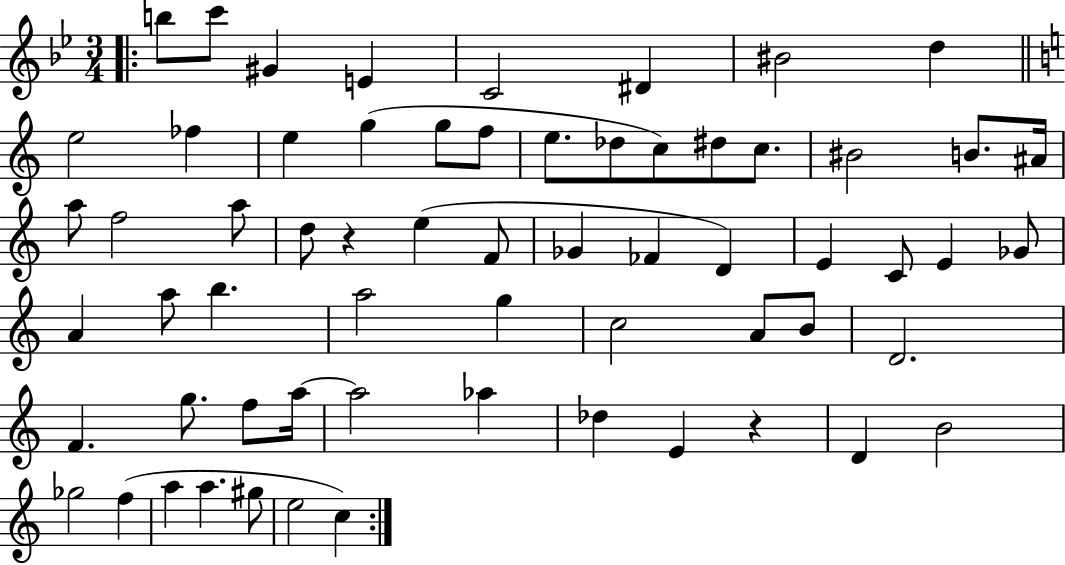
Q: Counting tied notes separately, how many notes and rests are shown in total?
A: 63